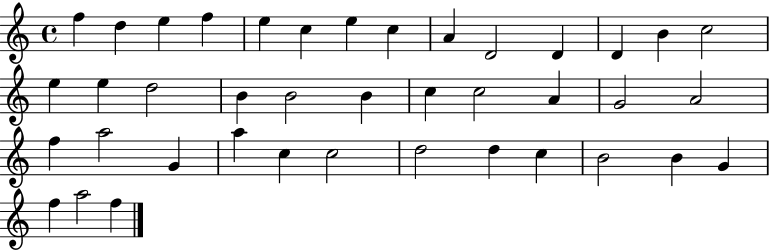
F5/q D5/q E5/q F5/q E5/q C5/q E5/q C5/q A4/q D4/h D4/q D4/q B4/q C5/h E5/q E5/q D5/h B4/q B4/h B4/q C5/q C5/h A4/q G4/h A4/h F5/q A5/h G4/q A5/q C5/q C5/h D5/h D5/q C5/q B4/h B4/q G4/q F5/q A5/h F5/q